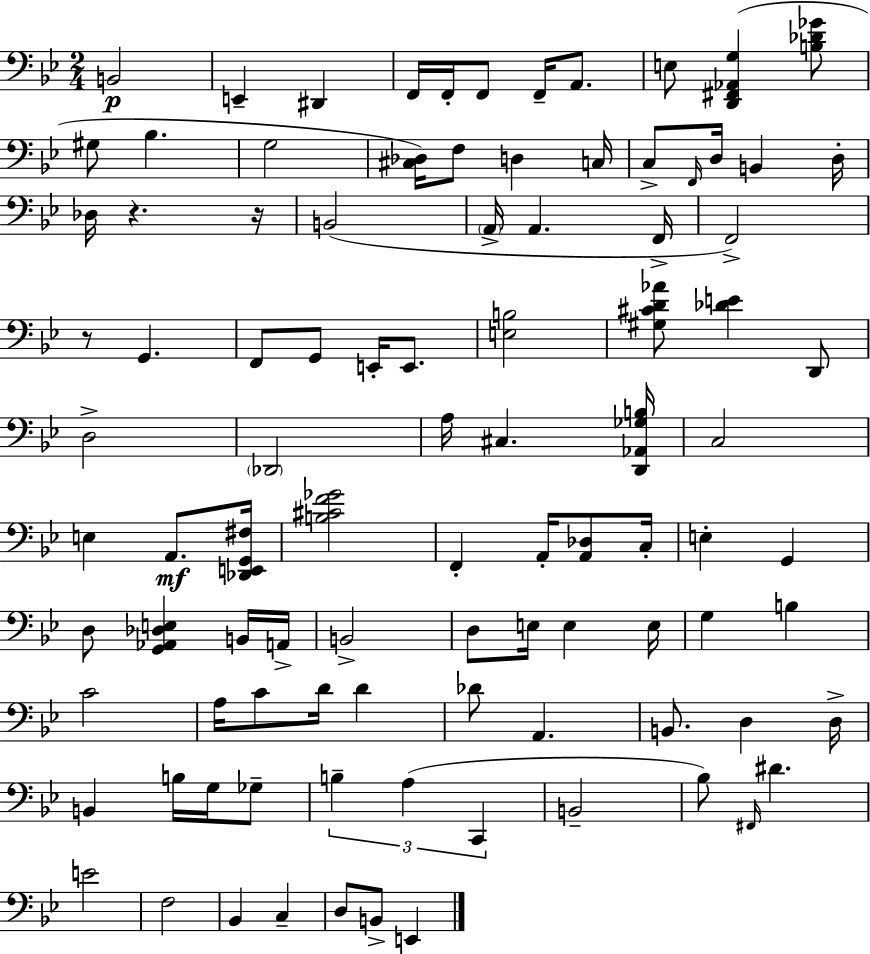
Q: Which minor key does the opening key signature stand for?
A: G minor